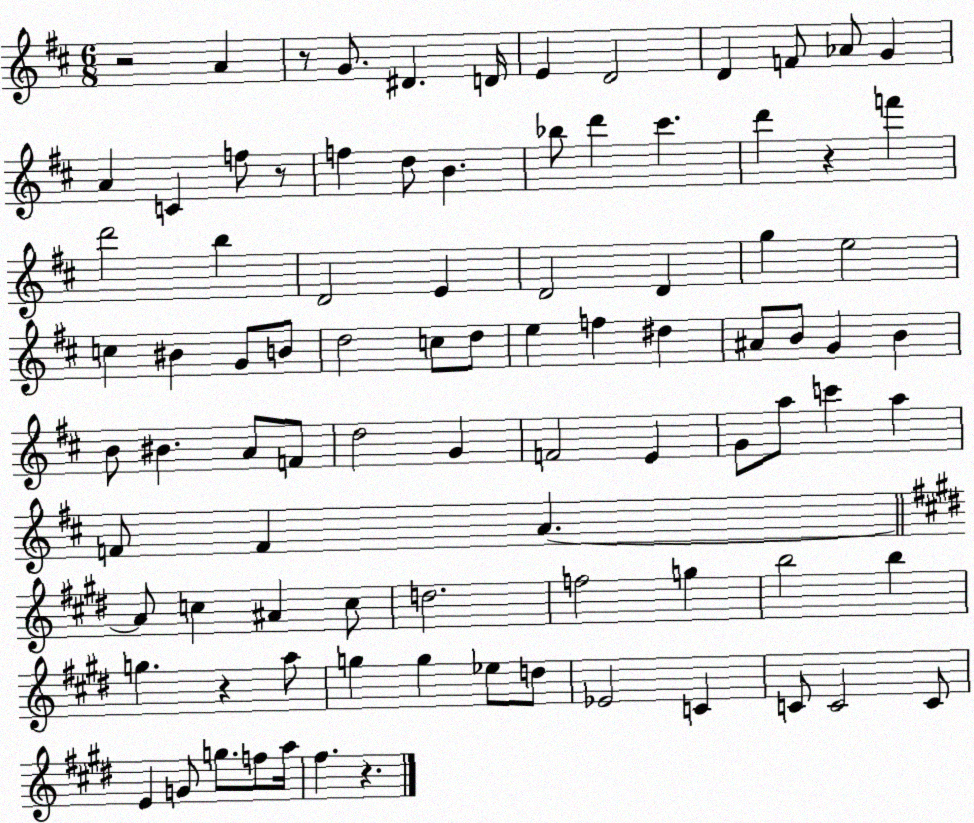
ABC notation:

X:1
T:
M:6/8
L:1/8
K:D
z4 A2 | z G3/2 ^D3 =D/2 | E2 D4 | D2 =F _A G2 |
A2 =C2 =f z | =f2 d B3 | _b d'2 c'3 | d'2 z2 =f'2 |
d'4 b2 | D4 E2 | D4 D2 | g2 e4 |
=c2 ^B2 G =B | d4 =c d | e2 =f2 ^d2 | ^A B G2 B2 |
B ^B3 A =F | d4 G2 | =F4 E2 | G a =c'2 a2 |
=F =F2 A3- ||
K:E
A =c2 ^A2 =c | =d6 | =f4 =g2 | b4 b2 |
=g3 z2 a | =g2 =g2 _e =d | _E4 =C2 | =C =C4 =C |
E2 =G =g3/2 =f a/2 | f3 z3 |]